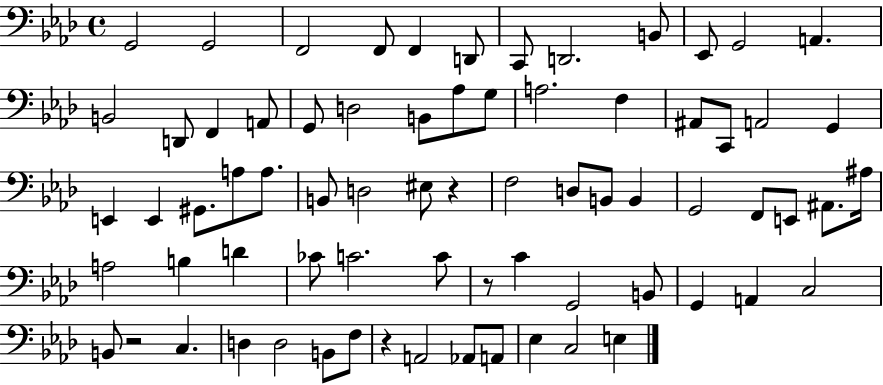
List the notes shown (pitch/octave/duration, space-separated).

G2/h G2/h F2/h F2/e F2/q D2/e C2/e D2/h. B2/e Eb2/e G2/h A2/q. B2/h D2/e F2/q A2/e G2/e D3/h B2/e Ab3/e G3/e A3/h. F3/q A#2/e C2/e A2/h G2/q E2/q E2/q G#2/e. A3/e A3/e. B2/e D3/h E#3/e R/q F3/h D3/e B2/e B2/q G2/h F2/e E2/e A#2/e. A#3/s A3/h B3/q D4/q Cb4/e C4/h. C4/e R/e C4/q G2/h B2/e G2/q A2/q C3/h B2/e R/h C3/q. D3/q D3/h B2/e F3/e R/q A2/h Ab2/e A2/e Eb3/q C3/h E3/q